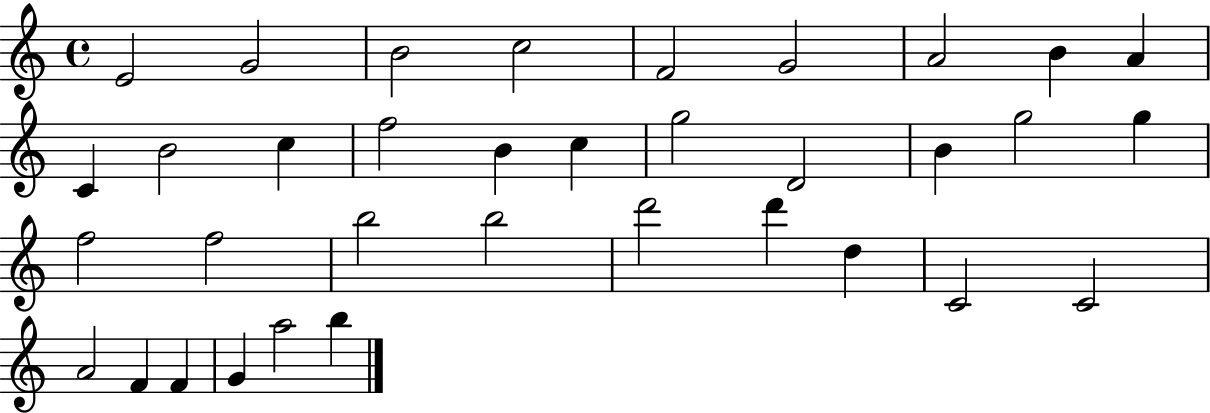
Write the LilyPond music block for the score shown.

{
  \clef treble
  \time 4/4
  \defaultTimeSignature
  \key c \major
  e'2 g'2 | b'2 c''2 | f'2 g'2 | a'2 b'4 a'4 | \break c'4 b'2 c''4 | f''2 b'4 c''4 | g''2 d'2 | b'4 g''2 g''4 | \break f''2 f''2 | b''2 b''2 | d'''2 d'''4 d''4 | c'2 c'2 | \break a'2 f'4 f'4 | g'4 a''2 b''4 | \bar "|."
}